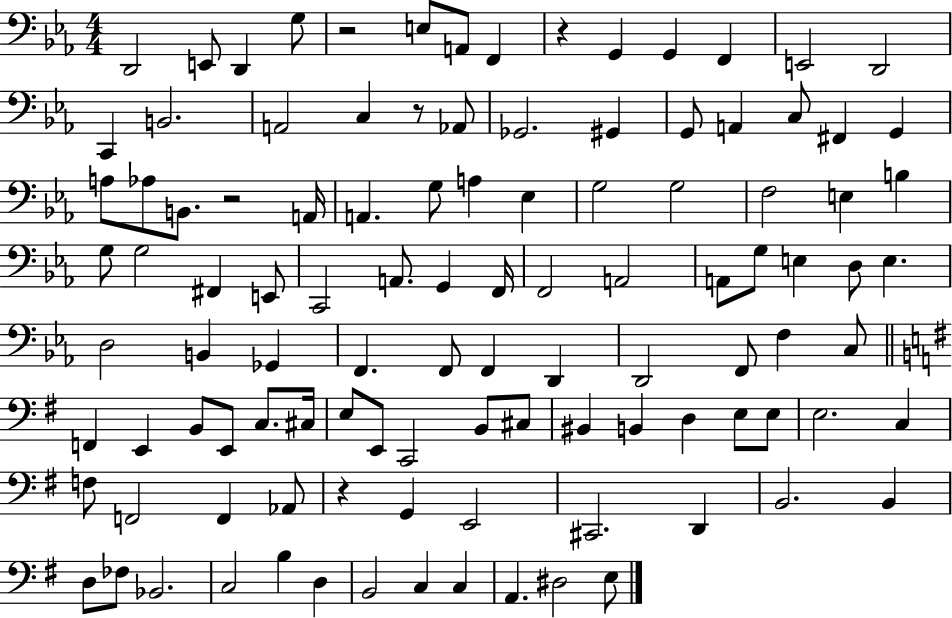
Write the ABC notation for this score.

X:1
T:
M:4/4
L:1/8
K:Eb clef=bass
D,,4 =E,, D,,2 G, | z4 =E, =A,, F,,2 | z2 G,,2 G,,2 F,,2 | =E,,4 D,,4 |
C,,2 =B,,6 | =A,,4 C,2 z _A,, | _G,,6 ^G,,2 | G,, =A,,2 C, ^F,,2 G,,2 |
=A, _A, =B,,3/2 z4 =A,,/2 | =A,,3 G, =A,2 E,2 | G,4 G,4 | F,4 =E,2 =B,2 |
G, G,4 ^F,,2 =E,, | C,,4 =A,,3/2 G,,2 F,,/2 | F,,4 =A,,4 | =A,, G, =E,2 D, =E,3 |
D,4 =B,,2 _G,,2 | F,,3 F,, F,,2 D,,2 | D,,4 F,, F,2 C, ||
K:G clef=bass
=F,,2 E,,2 B,, E,, C,3/2 ^C,/2 | E, E,, C,,4 B,, ^C, | ^B,,2 =B,,2 D,2 E, E, | E,6 C,2 |
=F, =F,,4 =F,,2 _A,, | z2 G,,2 E,,4 | ^C,,6 D,,2 | B,,6 B,,2 |
D, _F, _B,,6 | C,4 B,2 D,2 | B,,4 C,2 C,2 | A,,3 ^D,4 E, |]